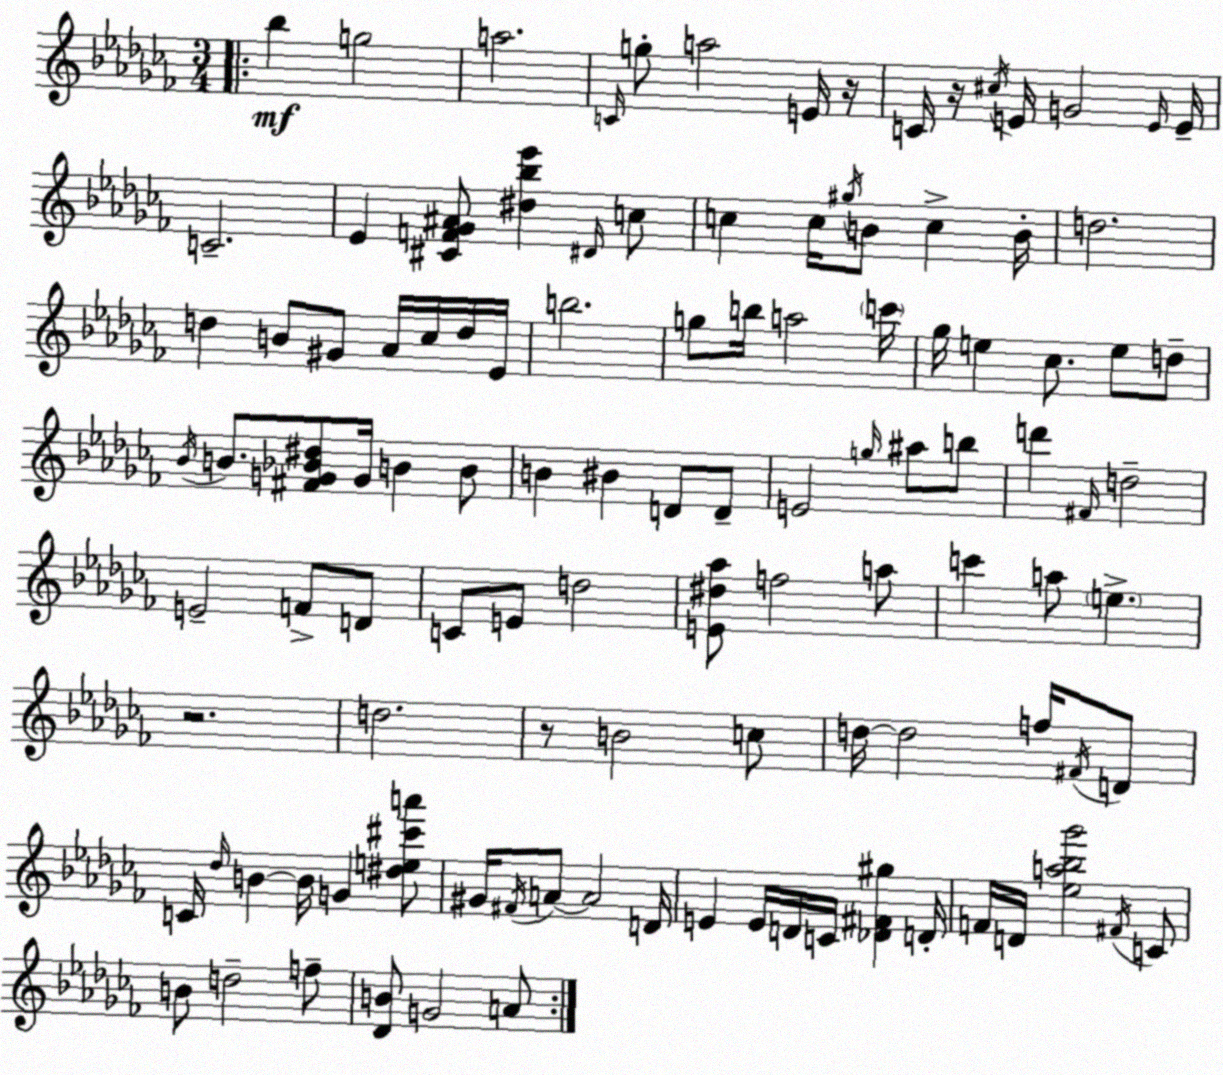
X:1
T:
M:3/4
L:1/8
K:Abm
|: !mf!b2 =g4 | =a6 | {=C/2} .=g =a4 =E/2 z/2 | =C/2 z/2 {/^c/2} =E/2 =G4 {=E/2} !tenuto!=E/2 |
!tenuto!=C6 | E2 [^C=FG^A] [^dbe']2 {^D/2} =c | =c2 =c/2 {/^g/2} =B !accent!=c2 .=B/2 | =d6 |
=d2 =B ^G A/2 c/2 =d/2 E/2 | =b6 | =g =b/2 =a4 =c'/2 | g/2 =e2 c3/2 =e !tenuto!=d |
{/B/2} =B3/2 [^F=G_B^d] =G/2 =B2 =B | =B2 ^B2 =D !tenuto!=D | =E4 {=g/2} ^a =b | =d'2 {^F/2} !tenuto!=d4 |
!tenuto!=E4 !accent!=F =D | =C =E =d4 | [=E^da] =f4 =a | =c'2 =a !accent!=e3 |
z6 | =d6 | z =B4 =c | =d/2- =d4 =f/2 {/^F/2} =D |
=C/2 {d/2} =B2- =B/2 =G2 [^d=e^c'=a'] | ^G/2 {/^F/2} =A- =A4 =D/2 | =E2 =E/2 =D/2 =C/2 [_D^F^g]2 .=D/2 | =F/2 =D/2 [e=abg']4 {/^F/2} =C |
=B !tenuto!=d4 !tenuto!=f | [D=B] =G4 =A :|